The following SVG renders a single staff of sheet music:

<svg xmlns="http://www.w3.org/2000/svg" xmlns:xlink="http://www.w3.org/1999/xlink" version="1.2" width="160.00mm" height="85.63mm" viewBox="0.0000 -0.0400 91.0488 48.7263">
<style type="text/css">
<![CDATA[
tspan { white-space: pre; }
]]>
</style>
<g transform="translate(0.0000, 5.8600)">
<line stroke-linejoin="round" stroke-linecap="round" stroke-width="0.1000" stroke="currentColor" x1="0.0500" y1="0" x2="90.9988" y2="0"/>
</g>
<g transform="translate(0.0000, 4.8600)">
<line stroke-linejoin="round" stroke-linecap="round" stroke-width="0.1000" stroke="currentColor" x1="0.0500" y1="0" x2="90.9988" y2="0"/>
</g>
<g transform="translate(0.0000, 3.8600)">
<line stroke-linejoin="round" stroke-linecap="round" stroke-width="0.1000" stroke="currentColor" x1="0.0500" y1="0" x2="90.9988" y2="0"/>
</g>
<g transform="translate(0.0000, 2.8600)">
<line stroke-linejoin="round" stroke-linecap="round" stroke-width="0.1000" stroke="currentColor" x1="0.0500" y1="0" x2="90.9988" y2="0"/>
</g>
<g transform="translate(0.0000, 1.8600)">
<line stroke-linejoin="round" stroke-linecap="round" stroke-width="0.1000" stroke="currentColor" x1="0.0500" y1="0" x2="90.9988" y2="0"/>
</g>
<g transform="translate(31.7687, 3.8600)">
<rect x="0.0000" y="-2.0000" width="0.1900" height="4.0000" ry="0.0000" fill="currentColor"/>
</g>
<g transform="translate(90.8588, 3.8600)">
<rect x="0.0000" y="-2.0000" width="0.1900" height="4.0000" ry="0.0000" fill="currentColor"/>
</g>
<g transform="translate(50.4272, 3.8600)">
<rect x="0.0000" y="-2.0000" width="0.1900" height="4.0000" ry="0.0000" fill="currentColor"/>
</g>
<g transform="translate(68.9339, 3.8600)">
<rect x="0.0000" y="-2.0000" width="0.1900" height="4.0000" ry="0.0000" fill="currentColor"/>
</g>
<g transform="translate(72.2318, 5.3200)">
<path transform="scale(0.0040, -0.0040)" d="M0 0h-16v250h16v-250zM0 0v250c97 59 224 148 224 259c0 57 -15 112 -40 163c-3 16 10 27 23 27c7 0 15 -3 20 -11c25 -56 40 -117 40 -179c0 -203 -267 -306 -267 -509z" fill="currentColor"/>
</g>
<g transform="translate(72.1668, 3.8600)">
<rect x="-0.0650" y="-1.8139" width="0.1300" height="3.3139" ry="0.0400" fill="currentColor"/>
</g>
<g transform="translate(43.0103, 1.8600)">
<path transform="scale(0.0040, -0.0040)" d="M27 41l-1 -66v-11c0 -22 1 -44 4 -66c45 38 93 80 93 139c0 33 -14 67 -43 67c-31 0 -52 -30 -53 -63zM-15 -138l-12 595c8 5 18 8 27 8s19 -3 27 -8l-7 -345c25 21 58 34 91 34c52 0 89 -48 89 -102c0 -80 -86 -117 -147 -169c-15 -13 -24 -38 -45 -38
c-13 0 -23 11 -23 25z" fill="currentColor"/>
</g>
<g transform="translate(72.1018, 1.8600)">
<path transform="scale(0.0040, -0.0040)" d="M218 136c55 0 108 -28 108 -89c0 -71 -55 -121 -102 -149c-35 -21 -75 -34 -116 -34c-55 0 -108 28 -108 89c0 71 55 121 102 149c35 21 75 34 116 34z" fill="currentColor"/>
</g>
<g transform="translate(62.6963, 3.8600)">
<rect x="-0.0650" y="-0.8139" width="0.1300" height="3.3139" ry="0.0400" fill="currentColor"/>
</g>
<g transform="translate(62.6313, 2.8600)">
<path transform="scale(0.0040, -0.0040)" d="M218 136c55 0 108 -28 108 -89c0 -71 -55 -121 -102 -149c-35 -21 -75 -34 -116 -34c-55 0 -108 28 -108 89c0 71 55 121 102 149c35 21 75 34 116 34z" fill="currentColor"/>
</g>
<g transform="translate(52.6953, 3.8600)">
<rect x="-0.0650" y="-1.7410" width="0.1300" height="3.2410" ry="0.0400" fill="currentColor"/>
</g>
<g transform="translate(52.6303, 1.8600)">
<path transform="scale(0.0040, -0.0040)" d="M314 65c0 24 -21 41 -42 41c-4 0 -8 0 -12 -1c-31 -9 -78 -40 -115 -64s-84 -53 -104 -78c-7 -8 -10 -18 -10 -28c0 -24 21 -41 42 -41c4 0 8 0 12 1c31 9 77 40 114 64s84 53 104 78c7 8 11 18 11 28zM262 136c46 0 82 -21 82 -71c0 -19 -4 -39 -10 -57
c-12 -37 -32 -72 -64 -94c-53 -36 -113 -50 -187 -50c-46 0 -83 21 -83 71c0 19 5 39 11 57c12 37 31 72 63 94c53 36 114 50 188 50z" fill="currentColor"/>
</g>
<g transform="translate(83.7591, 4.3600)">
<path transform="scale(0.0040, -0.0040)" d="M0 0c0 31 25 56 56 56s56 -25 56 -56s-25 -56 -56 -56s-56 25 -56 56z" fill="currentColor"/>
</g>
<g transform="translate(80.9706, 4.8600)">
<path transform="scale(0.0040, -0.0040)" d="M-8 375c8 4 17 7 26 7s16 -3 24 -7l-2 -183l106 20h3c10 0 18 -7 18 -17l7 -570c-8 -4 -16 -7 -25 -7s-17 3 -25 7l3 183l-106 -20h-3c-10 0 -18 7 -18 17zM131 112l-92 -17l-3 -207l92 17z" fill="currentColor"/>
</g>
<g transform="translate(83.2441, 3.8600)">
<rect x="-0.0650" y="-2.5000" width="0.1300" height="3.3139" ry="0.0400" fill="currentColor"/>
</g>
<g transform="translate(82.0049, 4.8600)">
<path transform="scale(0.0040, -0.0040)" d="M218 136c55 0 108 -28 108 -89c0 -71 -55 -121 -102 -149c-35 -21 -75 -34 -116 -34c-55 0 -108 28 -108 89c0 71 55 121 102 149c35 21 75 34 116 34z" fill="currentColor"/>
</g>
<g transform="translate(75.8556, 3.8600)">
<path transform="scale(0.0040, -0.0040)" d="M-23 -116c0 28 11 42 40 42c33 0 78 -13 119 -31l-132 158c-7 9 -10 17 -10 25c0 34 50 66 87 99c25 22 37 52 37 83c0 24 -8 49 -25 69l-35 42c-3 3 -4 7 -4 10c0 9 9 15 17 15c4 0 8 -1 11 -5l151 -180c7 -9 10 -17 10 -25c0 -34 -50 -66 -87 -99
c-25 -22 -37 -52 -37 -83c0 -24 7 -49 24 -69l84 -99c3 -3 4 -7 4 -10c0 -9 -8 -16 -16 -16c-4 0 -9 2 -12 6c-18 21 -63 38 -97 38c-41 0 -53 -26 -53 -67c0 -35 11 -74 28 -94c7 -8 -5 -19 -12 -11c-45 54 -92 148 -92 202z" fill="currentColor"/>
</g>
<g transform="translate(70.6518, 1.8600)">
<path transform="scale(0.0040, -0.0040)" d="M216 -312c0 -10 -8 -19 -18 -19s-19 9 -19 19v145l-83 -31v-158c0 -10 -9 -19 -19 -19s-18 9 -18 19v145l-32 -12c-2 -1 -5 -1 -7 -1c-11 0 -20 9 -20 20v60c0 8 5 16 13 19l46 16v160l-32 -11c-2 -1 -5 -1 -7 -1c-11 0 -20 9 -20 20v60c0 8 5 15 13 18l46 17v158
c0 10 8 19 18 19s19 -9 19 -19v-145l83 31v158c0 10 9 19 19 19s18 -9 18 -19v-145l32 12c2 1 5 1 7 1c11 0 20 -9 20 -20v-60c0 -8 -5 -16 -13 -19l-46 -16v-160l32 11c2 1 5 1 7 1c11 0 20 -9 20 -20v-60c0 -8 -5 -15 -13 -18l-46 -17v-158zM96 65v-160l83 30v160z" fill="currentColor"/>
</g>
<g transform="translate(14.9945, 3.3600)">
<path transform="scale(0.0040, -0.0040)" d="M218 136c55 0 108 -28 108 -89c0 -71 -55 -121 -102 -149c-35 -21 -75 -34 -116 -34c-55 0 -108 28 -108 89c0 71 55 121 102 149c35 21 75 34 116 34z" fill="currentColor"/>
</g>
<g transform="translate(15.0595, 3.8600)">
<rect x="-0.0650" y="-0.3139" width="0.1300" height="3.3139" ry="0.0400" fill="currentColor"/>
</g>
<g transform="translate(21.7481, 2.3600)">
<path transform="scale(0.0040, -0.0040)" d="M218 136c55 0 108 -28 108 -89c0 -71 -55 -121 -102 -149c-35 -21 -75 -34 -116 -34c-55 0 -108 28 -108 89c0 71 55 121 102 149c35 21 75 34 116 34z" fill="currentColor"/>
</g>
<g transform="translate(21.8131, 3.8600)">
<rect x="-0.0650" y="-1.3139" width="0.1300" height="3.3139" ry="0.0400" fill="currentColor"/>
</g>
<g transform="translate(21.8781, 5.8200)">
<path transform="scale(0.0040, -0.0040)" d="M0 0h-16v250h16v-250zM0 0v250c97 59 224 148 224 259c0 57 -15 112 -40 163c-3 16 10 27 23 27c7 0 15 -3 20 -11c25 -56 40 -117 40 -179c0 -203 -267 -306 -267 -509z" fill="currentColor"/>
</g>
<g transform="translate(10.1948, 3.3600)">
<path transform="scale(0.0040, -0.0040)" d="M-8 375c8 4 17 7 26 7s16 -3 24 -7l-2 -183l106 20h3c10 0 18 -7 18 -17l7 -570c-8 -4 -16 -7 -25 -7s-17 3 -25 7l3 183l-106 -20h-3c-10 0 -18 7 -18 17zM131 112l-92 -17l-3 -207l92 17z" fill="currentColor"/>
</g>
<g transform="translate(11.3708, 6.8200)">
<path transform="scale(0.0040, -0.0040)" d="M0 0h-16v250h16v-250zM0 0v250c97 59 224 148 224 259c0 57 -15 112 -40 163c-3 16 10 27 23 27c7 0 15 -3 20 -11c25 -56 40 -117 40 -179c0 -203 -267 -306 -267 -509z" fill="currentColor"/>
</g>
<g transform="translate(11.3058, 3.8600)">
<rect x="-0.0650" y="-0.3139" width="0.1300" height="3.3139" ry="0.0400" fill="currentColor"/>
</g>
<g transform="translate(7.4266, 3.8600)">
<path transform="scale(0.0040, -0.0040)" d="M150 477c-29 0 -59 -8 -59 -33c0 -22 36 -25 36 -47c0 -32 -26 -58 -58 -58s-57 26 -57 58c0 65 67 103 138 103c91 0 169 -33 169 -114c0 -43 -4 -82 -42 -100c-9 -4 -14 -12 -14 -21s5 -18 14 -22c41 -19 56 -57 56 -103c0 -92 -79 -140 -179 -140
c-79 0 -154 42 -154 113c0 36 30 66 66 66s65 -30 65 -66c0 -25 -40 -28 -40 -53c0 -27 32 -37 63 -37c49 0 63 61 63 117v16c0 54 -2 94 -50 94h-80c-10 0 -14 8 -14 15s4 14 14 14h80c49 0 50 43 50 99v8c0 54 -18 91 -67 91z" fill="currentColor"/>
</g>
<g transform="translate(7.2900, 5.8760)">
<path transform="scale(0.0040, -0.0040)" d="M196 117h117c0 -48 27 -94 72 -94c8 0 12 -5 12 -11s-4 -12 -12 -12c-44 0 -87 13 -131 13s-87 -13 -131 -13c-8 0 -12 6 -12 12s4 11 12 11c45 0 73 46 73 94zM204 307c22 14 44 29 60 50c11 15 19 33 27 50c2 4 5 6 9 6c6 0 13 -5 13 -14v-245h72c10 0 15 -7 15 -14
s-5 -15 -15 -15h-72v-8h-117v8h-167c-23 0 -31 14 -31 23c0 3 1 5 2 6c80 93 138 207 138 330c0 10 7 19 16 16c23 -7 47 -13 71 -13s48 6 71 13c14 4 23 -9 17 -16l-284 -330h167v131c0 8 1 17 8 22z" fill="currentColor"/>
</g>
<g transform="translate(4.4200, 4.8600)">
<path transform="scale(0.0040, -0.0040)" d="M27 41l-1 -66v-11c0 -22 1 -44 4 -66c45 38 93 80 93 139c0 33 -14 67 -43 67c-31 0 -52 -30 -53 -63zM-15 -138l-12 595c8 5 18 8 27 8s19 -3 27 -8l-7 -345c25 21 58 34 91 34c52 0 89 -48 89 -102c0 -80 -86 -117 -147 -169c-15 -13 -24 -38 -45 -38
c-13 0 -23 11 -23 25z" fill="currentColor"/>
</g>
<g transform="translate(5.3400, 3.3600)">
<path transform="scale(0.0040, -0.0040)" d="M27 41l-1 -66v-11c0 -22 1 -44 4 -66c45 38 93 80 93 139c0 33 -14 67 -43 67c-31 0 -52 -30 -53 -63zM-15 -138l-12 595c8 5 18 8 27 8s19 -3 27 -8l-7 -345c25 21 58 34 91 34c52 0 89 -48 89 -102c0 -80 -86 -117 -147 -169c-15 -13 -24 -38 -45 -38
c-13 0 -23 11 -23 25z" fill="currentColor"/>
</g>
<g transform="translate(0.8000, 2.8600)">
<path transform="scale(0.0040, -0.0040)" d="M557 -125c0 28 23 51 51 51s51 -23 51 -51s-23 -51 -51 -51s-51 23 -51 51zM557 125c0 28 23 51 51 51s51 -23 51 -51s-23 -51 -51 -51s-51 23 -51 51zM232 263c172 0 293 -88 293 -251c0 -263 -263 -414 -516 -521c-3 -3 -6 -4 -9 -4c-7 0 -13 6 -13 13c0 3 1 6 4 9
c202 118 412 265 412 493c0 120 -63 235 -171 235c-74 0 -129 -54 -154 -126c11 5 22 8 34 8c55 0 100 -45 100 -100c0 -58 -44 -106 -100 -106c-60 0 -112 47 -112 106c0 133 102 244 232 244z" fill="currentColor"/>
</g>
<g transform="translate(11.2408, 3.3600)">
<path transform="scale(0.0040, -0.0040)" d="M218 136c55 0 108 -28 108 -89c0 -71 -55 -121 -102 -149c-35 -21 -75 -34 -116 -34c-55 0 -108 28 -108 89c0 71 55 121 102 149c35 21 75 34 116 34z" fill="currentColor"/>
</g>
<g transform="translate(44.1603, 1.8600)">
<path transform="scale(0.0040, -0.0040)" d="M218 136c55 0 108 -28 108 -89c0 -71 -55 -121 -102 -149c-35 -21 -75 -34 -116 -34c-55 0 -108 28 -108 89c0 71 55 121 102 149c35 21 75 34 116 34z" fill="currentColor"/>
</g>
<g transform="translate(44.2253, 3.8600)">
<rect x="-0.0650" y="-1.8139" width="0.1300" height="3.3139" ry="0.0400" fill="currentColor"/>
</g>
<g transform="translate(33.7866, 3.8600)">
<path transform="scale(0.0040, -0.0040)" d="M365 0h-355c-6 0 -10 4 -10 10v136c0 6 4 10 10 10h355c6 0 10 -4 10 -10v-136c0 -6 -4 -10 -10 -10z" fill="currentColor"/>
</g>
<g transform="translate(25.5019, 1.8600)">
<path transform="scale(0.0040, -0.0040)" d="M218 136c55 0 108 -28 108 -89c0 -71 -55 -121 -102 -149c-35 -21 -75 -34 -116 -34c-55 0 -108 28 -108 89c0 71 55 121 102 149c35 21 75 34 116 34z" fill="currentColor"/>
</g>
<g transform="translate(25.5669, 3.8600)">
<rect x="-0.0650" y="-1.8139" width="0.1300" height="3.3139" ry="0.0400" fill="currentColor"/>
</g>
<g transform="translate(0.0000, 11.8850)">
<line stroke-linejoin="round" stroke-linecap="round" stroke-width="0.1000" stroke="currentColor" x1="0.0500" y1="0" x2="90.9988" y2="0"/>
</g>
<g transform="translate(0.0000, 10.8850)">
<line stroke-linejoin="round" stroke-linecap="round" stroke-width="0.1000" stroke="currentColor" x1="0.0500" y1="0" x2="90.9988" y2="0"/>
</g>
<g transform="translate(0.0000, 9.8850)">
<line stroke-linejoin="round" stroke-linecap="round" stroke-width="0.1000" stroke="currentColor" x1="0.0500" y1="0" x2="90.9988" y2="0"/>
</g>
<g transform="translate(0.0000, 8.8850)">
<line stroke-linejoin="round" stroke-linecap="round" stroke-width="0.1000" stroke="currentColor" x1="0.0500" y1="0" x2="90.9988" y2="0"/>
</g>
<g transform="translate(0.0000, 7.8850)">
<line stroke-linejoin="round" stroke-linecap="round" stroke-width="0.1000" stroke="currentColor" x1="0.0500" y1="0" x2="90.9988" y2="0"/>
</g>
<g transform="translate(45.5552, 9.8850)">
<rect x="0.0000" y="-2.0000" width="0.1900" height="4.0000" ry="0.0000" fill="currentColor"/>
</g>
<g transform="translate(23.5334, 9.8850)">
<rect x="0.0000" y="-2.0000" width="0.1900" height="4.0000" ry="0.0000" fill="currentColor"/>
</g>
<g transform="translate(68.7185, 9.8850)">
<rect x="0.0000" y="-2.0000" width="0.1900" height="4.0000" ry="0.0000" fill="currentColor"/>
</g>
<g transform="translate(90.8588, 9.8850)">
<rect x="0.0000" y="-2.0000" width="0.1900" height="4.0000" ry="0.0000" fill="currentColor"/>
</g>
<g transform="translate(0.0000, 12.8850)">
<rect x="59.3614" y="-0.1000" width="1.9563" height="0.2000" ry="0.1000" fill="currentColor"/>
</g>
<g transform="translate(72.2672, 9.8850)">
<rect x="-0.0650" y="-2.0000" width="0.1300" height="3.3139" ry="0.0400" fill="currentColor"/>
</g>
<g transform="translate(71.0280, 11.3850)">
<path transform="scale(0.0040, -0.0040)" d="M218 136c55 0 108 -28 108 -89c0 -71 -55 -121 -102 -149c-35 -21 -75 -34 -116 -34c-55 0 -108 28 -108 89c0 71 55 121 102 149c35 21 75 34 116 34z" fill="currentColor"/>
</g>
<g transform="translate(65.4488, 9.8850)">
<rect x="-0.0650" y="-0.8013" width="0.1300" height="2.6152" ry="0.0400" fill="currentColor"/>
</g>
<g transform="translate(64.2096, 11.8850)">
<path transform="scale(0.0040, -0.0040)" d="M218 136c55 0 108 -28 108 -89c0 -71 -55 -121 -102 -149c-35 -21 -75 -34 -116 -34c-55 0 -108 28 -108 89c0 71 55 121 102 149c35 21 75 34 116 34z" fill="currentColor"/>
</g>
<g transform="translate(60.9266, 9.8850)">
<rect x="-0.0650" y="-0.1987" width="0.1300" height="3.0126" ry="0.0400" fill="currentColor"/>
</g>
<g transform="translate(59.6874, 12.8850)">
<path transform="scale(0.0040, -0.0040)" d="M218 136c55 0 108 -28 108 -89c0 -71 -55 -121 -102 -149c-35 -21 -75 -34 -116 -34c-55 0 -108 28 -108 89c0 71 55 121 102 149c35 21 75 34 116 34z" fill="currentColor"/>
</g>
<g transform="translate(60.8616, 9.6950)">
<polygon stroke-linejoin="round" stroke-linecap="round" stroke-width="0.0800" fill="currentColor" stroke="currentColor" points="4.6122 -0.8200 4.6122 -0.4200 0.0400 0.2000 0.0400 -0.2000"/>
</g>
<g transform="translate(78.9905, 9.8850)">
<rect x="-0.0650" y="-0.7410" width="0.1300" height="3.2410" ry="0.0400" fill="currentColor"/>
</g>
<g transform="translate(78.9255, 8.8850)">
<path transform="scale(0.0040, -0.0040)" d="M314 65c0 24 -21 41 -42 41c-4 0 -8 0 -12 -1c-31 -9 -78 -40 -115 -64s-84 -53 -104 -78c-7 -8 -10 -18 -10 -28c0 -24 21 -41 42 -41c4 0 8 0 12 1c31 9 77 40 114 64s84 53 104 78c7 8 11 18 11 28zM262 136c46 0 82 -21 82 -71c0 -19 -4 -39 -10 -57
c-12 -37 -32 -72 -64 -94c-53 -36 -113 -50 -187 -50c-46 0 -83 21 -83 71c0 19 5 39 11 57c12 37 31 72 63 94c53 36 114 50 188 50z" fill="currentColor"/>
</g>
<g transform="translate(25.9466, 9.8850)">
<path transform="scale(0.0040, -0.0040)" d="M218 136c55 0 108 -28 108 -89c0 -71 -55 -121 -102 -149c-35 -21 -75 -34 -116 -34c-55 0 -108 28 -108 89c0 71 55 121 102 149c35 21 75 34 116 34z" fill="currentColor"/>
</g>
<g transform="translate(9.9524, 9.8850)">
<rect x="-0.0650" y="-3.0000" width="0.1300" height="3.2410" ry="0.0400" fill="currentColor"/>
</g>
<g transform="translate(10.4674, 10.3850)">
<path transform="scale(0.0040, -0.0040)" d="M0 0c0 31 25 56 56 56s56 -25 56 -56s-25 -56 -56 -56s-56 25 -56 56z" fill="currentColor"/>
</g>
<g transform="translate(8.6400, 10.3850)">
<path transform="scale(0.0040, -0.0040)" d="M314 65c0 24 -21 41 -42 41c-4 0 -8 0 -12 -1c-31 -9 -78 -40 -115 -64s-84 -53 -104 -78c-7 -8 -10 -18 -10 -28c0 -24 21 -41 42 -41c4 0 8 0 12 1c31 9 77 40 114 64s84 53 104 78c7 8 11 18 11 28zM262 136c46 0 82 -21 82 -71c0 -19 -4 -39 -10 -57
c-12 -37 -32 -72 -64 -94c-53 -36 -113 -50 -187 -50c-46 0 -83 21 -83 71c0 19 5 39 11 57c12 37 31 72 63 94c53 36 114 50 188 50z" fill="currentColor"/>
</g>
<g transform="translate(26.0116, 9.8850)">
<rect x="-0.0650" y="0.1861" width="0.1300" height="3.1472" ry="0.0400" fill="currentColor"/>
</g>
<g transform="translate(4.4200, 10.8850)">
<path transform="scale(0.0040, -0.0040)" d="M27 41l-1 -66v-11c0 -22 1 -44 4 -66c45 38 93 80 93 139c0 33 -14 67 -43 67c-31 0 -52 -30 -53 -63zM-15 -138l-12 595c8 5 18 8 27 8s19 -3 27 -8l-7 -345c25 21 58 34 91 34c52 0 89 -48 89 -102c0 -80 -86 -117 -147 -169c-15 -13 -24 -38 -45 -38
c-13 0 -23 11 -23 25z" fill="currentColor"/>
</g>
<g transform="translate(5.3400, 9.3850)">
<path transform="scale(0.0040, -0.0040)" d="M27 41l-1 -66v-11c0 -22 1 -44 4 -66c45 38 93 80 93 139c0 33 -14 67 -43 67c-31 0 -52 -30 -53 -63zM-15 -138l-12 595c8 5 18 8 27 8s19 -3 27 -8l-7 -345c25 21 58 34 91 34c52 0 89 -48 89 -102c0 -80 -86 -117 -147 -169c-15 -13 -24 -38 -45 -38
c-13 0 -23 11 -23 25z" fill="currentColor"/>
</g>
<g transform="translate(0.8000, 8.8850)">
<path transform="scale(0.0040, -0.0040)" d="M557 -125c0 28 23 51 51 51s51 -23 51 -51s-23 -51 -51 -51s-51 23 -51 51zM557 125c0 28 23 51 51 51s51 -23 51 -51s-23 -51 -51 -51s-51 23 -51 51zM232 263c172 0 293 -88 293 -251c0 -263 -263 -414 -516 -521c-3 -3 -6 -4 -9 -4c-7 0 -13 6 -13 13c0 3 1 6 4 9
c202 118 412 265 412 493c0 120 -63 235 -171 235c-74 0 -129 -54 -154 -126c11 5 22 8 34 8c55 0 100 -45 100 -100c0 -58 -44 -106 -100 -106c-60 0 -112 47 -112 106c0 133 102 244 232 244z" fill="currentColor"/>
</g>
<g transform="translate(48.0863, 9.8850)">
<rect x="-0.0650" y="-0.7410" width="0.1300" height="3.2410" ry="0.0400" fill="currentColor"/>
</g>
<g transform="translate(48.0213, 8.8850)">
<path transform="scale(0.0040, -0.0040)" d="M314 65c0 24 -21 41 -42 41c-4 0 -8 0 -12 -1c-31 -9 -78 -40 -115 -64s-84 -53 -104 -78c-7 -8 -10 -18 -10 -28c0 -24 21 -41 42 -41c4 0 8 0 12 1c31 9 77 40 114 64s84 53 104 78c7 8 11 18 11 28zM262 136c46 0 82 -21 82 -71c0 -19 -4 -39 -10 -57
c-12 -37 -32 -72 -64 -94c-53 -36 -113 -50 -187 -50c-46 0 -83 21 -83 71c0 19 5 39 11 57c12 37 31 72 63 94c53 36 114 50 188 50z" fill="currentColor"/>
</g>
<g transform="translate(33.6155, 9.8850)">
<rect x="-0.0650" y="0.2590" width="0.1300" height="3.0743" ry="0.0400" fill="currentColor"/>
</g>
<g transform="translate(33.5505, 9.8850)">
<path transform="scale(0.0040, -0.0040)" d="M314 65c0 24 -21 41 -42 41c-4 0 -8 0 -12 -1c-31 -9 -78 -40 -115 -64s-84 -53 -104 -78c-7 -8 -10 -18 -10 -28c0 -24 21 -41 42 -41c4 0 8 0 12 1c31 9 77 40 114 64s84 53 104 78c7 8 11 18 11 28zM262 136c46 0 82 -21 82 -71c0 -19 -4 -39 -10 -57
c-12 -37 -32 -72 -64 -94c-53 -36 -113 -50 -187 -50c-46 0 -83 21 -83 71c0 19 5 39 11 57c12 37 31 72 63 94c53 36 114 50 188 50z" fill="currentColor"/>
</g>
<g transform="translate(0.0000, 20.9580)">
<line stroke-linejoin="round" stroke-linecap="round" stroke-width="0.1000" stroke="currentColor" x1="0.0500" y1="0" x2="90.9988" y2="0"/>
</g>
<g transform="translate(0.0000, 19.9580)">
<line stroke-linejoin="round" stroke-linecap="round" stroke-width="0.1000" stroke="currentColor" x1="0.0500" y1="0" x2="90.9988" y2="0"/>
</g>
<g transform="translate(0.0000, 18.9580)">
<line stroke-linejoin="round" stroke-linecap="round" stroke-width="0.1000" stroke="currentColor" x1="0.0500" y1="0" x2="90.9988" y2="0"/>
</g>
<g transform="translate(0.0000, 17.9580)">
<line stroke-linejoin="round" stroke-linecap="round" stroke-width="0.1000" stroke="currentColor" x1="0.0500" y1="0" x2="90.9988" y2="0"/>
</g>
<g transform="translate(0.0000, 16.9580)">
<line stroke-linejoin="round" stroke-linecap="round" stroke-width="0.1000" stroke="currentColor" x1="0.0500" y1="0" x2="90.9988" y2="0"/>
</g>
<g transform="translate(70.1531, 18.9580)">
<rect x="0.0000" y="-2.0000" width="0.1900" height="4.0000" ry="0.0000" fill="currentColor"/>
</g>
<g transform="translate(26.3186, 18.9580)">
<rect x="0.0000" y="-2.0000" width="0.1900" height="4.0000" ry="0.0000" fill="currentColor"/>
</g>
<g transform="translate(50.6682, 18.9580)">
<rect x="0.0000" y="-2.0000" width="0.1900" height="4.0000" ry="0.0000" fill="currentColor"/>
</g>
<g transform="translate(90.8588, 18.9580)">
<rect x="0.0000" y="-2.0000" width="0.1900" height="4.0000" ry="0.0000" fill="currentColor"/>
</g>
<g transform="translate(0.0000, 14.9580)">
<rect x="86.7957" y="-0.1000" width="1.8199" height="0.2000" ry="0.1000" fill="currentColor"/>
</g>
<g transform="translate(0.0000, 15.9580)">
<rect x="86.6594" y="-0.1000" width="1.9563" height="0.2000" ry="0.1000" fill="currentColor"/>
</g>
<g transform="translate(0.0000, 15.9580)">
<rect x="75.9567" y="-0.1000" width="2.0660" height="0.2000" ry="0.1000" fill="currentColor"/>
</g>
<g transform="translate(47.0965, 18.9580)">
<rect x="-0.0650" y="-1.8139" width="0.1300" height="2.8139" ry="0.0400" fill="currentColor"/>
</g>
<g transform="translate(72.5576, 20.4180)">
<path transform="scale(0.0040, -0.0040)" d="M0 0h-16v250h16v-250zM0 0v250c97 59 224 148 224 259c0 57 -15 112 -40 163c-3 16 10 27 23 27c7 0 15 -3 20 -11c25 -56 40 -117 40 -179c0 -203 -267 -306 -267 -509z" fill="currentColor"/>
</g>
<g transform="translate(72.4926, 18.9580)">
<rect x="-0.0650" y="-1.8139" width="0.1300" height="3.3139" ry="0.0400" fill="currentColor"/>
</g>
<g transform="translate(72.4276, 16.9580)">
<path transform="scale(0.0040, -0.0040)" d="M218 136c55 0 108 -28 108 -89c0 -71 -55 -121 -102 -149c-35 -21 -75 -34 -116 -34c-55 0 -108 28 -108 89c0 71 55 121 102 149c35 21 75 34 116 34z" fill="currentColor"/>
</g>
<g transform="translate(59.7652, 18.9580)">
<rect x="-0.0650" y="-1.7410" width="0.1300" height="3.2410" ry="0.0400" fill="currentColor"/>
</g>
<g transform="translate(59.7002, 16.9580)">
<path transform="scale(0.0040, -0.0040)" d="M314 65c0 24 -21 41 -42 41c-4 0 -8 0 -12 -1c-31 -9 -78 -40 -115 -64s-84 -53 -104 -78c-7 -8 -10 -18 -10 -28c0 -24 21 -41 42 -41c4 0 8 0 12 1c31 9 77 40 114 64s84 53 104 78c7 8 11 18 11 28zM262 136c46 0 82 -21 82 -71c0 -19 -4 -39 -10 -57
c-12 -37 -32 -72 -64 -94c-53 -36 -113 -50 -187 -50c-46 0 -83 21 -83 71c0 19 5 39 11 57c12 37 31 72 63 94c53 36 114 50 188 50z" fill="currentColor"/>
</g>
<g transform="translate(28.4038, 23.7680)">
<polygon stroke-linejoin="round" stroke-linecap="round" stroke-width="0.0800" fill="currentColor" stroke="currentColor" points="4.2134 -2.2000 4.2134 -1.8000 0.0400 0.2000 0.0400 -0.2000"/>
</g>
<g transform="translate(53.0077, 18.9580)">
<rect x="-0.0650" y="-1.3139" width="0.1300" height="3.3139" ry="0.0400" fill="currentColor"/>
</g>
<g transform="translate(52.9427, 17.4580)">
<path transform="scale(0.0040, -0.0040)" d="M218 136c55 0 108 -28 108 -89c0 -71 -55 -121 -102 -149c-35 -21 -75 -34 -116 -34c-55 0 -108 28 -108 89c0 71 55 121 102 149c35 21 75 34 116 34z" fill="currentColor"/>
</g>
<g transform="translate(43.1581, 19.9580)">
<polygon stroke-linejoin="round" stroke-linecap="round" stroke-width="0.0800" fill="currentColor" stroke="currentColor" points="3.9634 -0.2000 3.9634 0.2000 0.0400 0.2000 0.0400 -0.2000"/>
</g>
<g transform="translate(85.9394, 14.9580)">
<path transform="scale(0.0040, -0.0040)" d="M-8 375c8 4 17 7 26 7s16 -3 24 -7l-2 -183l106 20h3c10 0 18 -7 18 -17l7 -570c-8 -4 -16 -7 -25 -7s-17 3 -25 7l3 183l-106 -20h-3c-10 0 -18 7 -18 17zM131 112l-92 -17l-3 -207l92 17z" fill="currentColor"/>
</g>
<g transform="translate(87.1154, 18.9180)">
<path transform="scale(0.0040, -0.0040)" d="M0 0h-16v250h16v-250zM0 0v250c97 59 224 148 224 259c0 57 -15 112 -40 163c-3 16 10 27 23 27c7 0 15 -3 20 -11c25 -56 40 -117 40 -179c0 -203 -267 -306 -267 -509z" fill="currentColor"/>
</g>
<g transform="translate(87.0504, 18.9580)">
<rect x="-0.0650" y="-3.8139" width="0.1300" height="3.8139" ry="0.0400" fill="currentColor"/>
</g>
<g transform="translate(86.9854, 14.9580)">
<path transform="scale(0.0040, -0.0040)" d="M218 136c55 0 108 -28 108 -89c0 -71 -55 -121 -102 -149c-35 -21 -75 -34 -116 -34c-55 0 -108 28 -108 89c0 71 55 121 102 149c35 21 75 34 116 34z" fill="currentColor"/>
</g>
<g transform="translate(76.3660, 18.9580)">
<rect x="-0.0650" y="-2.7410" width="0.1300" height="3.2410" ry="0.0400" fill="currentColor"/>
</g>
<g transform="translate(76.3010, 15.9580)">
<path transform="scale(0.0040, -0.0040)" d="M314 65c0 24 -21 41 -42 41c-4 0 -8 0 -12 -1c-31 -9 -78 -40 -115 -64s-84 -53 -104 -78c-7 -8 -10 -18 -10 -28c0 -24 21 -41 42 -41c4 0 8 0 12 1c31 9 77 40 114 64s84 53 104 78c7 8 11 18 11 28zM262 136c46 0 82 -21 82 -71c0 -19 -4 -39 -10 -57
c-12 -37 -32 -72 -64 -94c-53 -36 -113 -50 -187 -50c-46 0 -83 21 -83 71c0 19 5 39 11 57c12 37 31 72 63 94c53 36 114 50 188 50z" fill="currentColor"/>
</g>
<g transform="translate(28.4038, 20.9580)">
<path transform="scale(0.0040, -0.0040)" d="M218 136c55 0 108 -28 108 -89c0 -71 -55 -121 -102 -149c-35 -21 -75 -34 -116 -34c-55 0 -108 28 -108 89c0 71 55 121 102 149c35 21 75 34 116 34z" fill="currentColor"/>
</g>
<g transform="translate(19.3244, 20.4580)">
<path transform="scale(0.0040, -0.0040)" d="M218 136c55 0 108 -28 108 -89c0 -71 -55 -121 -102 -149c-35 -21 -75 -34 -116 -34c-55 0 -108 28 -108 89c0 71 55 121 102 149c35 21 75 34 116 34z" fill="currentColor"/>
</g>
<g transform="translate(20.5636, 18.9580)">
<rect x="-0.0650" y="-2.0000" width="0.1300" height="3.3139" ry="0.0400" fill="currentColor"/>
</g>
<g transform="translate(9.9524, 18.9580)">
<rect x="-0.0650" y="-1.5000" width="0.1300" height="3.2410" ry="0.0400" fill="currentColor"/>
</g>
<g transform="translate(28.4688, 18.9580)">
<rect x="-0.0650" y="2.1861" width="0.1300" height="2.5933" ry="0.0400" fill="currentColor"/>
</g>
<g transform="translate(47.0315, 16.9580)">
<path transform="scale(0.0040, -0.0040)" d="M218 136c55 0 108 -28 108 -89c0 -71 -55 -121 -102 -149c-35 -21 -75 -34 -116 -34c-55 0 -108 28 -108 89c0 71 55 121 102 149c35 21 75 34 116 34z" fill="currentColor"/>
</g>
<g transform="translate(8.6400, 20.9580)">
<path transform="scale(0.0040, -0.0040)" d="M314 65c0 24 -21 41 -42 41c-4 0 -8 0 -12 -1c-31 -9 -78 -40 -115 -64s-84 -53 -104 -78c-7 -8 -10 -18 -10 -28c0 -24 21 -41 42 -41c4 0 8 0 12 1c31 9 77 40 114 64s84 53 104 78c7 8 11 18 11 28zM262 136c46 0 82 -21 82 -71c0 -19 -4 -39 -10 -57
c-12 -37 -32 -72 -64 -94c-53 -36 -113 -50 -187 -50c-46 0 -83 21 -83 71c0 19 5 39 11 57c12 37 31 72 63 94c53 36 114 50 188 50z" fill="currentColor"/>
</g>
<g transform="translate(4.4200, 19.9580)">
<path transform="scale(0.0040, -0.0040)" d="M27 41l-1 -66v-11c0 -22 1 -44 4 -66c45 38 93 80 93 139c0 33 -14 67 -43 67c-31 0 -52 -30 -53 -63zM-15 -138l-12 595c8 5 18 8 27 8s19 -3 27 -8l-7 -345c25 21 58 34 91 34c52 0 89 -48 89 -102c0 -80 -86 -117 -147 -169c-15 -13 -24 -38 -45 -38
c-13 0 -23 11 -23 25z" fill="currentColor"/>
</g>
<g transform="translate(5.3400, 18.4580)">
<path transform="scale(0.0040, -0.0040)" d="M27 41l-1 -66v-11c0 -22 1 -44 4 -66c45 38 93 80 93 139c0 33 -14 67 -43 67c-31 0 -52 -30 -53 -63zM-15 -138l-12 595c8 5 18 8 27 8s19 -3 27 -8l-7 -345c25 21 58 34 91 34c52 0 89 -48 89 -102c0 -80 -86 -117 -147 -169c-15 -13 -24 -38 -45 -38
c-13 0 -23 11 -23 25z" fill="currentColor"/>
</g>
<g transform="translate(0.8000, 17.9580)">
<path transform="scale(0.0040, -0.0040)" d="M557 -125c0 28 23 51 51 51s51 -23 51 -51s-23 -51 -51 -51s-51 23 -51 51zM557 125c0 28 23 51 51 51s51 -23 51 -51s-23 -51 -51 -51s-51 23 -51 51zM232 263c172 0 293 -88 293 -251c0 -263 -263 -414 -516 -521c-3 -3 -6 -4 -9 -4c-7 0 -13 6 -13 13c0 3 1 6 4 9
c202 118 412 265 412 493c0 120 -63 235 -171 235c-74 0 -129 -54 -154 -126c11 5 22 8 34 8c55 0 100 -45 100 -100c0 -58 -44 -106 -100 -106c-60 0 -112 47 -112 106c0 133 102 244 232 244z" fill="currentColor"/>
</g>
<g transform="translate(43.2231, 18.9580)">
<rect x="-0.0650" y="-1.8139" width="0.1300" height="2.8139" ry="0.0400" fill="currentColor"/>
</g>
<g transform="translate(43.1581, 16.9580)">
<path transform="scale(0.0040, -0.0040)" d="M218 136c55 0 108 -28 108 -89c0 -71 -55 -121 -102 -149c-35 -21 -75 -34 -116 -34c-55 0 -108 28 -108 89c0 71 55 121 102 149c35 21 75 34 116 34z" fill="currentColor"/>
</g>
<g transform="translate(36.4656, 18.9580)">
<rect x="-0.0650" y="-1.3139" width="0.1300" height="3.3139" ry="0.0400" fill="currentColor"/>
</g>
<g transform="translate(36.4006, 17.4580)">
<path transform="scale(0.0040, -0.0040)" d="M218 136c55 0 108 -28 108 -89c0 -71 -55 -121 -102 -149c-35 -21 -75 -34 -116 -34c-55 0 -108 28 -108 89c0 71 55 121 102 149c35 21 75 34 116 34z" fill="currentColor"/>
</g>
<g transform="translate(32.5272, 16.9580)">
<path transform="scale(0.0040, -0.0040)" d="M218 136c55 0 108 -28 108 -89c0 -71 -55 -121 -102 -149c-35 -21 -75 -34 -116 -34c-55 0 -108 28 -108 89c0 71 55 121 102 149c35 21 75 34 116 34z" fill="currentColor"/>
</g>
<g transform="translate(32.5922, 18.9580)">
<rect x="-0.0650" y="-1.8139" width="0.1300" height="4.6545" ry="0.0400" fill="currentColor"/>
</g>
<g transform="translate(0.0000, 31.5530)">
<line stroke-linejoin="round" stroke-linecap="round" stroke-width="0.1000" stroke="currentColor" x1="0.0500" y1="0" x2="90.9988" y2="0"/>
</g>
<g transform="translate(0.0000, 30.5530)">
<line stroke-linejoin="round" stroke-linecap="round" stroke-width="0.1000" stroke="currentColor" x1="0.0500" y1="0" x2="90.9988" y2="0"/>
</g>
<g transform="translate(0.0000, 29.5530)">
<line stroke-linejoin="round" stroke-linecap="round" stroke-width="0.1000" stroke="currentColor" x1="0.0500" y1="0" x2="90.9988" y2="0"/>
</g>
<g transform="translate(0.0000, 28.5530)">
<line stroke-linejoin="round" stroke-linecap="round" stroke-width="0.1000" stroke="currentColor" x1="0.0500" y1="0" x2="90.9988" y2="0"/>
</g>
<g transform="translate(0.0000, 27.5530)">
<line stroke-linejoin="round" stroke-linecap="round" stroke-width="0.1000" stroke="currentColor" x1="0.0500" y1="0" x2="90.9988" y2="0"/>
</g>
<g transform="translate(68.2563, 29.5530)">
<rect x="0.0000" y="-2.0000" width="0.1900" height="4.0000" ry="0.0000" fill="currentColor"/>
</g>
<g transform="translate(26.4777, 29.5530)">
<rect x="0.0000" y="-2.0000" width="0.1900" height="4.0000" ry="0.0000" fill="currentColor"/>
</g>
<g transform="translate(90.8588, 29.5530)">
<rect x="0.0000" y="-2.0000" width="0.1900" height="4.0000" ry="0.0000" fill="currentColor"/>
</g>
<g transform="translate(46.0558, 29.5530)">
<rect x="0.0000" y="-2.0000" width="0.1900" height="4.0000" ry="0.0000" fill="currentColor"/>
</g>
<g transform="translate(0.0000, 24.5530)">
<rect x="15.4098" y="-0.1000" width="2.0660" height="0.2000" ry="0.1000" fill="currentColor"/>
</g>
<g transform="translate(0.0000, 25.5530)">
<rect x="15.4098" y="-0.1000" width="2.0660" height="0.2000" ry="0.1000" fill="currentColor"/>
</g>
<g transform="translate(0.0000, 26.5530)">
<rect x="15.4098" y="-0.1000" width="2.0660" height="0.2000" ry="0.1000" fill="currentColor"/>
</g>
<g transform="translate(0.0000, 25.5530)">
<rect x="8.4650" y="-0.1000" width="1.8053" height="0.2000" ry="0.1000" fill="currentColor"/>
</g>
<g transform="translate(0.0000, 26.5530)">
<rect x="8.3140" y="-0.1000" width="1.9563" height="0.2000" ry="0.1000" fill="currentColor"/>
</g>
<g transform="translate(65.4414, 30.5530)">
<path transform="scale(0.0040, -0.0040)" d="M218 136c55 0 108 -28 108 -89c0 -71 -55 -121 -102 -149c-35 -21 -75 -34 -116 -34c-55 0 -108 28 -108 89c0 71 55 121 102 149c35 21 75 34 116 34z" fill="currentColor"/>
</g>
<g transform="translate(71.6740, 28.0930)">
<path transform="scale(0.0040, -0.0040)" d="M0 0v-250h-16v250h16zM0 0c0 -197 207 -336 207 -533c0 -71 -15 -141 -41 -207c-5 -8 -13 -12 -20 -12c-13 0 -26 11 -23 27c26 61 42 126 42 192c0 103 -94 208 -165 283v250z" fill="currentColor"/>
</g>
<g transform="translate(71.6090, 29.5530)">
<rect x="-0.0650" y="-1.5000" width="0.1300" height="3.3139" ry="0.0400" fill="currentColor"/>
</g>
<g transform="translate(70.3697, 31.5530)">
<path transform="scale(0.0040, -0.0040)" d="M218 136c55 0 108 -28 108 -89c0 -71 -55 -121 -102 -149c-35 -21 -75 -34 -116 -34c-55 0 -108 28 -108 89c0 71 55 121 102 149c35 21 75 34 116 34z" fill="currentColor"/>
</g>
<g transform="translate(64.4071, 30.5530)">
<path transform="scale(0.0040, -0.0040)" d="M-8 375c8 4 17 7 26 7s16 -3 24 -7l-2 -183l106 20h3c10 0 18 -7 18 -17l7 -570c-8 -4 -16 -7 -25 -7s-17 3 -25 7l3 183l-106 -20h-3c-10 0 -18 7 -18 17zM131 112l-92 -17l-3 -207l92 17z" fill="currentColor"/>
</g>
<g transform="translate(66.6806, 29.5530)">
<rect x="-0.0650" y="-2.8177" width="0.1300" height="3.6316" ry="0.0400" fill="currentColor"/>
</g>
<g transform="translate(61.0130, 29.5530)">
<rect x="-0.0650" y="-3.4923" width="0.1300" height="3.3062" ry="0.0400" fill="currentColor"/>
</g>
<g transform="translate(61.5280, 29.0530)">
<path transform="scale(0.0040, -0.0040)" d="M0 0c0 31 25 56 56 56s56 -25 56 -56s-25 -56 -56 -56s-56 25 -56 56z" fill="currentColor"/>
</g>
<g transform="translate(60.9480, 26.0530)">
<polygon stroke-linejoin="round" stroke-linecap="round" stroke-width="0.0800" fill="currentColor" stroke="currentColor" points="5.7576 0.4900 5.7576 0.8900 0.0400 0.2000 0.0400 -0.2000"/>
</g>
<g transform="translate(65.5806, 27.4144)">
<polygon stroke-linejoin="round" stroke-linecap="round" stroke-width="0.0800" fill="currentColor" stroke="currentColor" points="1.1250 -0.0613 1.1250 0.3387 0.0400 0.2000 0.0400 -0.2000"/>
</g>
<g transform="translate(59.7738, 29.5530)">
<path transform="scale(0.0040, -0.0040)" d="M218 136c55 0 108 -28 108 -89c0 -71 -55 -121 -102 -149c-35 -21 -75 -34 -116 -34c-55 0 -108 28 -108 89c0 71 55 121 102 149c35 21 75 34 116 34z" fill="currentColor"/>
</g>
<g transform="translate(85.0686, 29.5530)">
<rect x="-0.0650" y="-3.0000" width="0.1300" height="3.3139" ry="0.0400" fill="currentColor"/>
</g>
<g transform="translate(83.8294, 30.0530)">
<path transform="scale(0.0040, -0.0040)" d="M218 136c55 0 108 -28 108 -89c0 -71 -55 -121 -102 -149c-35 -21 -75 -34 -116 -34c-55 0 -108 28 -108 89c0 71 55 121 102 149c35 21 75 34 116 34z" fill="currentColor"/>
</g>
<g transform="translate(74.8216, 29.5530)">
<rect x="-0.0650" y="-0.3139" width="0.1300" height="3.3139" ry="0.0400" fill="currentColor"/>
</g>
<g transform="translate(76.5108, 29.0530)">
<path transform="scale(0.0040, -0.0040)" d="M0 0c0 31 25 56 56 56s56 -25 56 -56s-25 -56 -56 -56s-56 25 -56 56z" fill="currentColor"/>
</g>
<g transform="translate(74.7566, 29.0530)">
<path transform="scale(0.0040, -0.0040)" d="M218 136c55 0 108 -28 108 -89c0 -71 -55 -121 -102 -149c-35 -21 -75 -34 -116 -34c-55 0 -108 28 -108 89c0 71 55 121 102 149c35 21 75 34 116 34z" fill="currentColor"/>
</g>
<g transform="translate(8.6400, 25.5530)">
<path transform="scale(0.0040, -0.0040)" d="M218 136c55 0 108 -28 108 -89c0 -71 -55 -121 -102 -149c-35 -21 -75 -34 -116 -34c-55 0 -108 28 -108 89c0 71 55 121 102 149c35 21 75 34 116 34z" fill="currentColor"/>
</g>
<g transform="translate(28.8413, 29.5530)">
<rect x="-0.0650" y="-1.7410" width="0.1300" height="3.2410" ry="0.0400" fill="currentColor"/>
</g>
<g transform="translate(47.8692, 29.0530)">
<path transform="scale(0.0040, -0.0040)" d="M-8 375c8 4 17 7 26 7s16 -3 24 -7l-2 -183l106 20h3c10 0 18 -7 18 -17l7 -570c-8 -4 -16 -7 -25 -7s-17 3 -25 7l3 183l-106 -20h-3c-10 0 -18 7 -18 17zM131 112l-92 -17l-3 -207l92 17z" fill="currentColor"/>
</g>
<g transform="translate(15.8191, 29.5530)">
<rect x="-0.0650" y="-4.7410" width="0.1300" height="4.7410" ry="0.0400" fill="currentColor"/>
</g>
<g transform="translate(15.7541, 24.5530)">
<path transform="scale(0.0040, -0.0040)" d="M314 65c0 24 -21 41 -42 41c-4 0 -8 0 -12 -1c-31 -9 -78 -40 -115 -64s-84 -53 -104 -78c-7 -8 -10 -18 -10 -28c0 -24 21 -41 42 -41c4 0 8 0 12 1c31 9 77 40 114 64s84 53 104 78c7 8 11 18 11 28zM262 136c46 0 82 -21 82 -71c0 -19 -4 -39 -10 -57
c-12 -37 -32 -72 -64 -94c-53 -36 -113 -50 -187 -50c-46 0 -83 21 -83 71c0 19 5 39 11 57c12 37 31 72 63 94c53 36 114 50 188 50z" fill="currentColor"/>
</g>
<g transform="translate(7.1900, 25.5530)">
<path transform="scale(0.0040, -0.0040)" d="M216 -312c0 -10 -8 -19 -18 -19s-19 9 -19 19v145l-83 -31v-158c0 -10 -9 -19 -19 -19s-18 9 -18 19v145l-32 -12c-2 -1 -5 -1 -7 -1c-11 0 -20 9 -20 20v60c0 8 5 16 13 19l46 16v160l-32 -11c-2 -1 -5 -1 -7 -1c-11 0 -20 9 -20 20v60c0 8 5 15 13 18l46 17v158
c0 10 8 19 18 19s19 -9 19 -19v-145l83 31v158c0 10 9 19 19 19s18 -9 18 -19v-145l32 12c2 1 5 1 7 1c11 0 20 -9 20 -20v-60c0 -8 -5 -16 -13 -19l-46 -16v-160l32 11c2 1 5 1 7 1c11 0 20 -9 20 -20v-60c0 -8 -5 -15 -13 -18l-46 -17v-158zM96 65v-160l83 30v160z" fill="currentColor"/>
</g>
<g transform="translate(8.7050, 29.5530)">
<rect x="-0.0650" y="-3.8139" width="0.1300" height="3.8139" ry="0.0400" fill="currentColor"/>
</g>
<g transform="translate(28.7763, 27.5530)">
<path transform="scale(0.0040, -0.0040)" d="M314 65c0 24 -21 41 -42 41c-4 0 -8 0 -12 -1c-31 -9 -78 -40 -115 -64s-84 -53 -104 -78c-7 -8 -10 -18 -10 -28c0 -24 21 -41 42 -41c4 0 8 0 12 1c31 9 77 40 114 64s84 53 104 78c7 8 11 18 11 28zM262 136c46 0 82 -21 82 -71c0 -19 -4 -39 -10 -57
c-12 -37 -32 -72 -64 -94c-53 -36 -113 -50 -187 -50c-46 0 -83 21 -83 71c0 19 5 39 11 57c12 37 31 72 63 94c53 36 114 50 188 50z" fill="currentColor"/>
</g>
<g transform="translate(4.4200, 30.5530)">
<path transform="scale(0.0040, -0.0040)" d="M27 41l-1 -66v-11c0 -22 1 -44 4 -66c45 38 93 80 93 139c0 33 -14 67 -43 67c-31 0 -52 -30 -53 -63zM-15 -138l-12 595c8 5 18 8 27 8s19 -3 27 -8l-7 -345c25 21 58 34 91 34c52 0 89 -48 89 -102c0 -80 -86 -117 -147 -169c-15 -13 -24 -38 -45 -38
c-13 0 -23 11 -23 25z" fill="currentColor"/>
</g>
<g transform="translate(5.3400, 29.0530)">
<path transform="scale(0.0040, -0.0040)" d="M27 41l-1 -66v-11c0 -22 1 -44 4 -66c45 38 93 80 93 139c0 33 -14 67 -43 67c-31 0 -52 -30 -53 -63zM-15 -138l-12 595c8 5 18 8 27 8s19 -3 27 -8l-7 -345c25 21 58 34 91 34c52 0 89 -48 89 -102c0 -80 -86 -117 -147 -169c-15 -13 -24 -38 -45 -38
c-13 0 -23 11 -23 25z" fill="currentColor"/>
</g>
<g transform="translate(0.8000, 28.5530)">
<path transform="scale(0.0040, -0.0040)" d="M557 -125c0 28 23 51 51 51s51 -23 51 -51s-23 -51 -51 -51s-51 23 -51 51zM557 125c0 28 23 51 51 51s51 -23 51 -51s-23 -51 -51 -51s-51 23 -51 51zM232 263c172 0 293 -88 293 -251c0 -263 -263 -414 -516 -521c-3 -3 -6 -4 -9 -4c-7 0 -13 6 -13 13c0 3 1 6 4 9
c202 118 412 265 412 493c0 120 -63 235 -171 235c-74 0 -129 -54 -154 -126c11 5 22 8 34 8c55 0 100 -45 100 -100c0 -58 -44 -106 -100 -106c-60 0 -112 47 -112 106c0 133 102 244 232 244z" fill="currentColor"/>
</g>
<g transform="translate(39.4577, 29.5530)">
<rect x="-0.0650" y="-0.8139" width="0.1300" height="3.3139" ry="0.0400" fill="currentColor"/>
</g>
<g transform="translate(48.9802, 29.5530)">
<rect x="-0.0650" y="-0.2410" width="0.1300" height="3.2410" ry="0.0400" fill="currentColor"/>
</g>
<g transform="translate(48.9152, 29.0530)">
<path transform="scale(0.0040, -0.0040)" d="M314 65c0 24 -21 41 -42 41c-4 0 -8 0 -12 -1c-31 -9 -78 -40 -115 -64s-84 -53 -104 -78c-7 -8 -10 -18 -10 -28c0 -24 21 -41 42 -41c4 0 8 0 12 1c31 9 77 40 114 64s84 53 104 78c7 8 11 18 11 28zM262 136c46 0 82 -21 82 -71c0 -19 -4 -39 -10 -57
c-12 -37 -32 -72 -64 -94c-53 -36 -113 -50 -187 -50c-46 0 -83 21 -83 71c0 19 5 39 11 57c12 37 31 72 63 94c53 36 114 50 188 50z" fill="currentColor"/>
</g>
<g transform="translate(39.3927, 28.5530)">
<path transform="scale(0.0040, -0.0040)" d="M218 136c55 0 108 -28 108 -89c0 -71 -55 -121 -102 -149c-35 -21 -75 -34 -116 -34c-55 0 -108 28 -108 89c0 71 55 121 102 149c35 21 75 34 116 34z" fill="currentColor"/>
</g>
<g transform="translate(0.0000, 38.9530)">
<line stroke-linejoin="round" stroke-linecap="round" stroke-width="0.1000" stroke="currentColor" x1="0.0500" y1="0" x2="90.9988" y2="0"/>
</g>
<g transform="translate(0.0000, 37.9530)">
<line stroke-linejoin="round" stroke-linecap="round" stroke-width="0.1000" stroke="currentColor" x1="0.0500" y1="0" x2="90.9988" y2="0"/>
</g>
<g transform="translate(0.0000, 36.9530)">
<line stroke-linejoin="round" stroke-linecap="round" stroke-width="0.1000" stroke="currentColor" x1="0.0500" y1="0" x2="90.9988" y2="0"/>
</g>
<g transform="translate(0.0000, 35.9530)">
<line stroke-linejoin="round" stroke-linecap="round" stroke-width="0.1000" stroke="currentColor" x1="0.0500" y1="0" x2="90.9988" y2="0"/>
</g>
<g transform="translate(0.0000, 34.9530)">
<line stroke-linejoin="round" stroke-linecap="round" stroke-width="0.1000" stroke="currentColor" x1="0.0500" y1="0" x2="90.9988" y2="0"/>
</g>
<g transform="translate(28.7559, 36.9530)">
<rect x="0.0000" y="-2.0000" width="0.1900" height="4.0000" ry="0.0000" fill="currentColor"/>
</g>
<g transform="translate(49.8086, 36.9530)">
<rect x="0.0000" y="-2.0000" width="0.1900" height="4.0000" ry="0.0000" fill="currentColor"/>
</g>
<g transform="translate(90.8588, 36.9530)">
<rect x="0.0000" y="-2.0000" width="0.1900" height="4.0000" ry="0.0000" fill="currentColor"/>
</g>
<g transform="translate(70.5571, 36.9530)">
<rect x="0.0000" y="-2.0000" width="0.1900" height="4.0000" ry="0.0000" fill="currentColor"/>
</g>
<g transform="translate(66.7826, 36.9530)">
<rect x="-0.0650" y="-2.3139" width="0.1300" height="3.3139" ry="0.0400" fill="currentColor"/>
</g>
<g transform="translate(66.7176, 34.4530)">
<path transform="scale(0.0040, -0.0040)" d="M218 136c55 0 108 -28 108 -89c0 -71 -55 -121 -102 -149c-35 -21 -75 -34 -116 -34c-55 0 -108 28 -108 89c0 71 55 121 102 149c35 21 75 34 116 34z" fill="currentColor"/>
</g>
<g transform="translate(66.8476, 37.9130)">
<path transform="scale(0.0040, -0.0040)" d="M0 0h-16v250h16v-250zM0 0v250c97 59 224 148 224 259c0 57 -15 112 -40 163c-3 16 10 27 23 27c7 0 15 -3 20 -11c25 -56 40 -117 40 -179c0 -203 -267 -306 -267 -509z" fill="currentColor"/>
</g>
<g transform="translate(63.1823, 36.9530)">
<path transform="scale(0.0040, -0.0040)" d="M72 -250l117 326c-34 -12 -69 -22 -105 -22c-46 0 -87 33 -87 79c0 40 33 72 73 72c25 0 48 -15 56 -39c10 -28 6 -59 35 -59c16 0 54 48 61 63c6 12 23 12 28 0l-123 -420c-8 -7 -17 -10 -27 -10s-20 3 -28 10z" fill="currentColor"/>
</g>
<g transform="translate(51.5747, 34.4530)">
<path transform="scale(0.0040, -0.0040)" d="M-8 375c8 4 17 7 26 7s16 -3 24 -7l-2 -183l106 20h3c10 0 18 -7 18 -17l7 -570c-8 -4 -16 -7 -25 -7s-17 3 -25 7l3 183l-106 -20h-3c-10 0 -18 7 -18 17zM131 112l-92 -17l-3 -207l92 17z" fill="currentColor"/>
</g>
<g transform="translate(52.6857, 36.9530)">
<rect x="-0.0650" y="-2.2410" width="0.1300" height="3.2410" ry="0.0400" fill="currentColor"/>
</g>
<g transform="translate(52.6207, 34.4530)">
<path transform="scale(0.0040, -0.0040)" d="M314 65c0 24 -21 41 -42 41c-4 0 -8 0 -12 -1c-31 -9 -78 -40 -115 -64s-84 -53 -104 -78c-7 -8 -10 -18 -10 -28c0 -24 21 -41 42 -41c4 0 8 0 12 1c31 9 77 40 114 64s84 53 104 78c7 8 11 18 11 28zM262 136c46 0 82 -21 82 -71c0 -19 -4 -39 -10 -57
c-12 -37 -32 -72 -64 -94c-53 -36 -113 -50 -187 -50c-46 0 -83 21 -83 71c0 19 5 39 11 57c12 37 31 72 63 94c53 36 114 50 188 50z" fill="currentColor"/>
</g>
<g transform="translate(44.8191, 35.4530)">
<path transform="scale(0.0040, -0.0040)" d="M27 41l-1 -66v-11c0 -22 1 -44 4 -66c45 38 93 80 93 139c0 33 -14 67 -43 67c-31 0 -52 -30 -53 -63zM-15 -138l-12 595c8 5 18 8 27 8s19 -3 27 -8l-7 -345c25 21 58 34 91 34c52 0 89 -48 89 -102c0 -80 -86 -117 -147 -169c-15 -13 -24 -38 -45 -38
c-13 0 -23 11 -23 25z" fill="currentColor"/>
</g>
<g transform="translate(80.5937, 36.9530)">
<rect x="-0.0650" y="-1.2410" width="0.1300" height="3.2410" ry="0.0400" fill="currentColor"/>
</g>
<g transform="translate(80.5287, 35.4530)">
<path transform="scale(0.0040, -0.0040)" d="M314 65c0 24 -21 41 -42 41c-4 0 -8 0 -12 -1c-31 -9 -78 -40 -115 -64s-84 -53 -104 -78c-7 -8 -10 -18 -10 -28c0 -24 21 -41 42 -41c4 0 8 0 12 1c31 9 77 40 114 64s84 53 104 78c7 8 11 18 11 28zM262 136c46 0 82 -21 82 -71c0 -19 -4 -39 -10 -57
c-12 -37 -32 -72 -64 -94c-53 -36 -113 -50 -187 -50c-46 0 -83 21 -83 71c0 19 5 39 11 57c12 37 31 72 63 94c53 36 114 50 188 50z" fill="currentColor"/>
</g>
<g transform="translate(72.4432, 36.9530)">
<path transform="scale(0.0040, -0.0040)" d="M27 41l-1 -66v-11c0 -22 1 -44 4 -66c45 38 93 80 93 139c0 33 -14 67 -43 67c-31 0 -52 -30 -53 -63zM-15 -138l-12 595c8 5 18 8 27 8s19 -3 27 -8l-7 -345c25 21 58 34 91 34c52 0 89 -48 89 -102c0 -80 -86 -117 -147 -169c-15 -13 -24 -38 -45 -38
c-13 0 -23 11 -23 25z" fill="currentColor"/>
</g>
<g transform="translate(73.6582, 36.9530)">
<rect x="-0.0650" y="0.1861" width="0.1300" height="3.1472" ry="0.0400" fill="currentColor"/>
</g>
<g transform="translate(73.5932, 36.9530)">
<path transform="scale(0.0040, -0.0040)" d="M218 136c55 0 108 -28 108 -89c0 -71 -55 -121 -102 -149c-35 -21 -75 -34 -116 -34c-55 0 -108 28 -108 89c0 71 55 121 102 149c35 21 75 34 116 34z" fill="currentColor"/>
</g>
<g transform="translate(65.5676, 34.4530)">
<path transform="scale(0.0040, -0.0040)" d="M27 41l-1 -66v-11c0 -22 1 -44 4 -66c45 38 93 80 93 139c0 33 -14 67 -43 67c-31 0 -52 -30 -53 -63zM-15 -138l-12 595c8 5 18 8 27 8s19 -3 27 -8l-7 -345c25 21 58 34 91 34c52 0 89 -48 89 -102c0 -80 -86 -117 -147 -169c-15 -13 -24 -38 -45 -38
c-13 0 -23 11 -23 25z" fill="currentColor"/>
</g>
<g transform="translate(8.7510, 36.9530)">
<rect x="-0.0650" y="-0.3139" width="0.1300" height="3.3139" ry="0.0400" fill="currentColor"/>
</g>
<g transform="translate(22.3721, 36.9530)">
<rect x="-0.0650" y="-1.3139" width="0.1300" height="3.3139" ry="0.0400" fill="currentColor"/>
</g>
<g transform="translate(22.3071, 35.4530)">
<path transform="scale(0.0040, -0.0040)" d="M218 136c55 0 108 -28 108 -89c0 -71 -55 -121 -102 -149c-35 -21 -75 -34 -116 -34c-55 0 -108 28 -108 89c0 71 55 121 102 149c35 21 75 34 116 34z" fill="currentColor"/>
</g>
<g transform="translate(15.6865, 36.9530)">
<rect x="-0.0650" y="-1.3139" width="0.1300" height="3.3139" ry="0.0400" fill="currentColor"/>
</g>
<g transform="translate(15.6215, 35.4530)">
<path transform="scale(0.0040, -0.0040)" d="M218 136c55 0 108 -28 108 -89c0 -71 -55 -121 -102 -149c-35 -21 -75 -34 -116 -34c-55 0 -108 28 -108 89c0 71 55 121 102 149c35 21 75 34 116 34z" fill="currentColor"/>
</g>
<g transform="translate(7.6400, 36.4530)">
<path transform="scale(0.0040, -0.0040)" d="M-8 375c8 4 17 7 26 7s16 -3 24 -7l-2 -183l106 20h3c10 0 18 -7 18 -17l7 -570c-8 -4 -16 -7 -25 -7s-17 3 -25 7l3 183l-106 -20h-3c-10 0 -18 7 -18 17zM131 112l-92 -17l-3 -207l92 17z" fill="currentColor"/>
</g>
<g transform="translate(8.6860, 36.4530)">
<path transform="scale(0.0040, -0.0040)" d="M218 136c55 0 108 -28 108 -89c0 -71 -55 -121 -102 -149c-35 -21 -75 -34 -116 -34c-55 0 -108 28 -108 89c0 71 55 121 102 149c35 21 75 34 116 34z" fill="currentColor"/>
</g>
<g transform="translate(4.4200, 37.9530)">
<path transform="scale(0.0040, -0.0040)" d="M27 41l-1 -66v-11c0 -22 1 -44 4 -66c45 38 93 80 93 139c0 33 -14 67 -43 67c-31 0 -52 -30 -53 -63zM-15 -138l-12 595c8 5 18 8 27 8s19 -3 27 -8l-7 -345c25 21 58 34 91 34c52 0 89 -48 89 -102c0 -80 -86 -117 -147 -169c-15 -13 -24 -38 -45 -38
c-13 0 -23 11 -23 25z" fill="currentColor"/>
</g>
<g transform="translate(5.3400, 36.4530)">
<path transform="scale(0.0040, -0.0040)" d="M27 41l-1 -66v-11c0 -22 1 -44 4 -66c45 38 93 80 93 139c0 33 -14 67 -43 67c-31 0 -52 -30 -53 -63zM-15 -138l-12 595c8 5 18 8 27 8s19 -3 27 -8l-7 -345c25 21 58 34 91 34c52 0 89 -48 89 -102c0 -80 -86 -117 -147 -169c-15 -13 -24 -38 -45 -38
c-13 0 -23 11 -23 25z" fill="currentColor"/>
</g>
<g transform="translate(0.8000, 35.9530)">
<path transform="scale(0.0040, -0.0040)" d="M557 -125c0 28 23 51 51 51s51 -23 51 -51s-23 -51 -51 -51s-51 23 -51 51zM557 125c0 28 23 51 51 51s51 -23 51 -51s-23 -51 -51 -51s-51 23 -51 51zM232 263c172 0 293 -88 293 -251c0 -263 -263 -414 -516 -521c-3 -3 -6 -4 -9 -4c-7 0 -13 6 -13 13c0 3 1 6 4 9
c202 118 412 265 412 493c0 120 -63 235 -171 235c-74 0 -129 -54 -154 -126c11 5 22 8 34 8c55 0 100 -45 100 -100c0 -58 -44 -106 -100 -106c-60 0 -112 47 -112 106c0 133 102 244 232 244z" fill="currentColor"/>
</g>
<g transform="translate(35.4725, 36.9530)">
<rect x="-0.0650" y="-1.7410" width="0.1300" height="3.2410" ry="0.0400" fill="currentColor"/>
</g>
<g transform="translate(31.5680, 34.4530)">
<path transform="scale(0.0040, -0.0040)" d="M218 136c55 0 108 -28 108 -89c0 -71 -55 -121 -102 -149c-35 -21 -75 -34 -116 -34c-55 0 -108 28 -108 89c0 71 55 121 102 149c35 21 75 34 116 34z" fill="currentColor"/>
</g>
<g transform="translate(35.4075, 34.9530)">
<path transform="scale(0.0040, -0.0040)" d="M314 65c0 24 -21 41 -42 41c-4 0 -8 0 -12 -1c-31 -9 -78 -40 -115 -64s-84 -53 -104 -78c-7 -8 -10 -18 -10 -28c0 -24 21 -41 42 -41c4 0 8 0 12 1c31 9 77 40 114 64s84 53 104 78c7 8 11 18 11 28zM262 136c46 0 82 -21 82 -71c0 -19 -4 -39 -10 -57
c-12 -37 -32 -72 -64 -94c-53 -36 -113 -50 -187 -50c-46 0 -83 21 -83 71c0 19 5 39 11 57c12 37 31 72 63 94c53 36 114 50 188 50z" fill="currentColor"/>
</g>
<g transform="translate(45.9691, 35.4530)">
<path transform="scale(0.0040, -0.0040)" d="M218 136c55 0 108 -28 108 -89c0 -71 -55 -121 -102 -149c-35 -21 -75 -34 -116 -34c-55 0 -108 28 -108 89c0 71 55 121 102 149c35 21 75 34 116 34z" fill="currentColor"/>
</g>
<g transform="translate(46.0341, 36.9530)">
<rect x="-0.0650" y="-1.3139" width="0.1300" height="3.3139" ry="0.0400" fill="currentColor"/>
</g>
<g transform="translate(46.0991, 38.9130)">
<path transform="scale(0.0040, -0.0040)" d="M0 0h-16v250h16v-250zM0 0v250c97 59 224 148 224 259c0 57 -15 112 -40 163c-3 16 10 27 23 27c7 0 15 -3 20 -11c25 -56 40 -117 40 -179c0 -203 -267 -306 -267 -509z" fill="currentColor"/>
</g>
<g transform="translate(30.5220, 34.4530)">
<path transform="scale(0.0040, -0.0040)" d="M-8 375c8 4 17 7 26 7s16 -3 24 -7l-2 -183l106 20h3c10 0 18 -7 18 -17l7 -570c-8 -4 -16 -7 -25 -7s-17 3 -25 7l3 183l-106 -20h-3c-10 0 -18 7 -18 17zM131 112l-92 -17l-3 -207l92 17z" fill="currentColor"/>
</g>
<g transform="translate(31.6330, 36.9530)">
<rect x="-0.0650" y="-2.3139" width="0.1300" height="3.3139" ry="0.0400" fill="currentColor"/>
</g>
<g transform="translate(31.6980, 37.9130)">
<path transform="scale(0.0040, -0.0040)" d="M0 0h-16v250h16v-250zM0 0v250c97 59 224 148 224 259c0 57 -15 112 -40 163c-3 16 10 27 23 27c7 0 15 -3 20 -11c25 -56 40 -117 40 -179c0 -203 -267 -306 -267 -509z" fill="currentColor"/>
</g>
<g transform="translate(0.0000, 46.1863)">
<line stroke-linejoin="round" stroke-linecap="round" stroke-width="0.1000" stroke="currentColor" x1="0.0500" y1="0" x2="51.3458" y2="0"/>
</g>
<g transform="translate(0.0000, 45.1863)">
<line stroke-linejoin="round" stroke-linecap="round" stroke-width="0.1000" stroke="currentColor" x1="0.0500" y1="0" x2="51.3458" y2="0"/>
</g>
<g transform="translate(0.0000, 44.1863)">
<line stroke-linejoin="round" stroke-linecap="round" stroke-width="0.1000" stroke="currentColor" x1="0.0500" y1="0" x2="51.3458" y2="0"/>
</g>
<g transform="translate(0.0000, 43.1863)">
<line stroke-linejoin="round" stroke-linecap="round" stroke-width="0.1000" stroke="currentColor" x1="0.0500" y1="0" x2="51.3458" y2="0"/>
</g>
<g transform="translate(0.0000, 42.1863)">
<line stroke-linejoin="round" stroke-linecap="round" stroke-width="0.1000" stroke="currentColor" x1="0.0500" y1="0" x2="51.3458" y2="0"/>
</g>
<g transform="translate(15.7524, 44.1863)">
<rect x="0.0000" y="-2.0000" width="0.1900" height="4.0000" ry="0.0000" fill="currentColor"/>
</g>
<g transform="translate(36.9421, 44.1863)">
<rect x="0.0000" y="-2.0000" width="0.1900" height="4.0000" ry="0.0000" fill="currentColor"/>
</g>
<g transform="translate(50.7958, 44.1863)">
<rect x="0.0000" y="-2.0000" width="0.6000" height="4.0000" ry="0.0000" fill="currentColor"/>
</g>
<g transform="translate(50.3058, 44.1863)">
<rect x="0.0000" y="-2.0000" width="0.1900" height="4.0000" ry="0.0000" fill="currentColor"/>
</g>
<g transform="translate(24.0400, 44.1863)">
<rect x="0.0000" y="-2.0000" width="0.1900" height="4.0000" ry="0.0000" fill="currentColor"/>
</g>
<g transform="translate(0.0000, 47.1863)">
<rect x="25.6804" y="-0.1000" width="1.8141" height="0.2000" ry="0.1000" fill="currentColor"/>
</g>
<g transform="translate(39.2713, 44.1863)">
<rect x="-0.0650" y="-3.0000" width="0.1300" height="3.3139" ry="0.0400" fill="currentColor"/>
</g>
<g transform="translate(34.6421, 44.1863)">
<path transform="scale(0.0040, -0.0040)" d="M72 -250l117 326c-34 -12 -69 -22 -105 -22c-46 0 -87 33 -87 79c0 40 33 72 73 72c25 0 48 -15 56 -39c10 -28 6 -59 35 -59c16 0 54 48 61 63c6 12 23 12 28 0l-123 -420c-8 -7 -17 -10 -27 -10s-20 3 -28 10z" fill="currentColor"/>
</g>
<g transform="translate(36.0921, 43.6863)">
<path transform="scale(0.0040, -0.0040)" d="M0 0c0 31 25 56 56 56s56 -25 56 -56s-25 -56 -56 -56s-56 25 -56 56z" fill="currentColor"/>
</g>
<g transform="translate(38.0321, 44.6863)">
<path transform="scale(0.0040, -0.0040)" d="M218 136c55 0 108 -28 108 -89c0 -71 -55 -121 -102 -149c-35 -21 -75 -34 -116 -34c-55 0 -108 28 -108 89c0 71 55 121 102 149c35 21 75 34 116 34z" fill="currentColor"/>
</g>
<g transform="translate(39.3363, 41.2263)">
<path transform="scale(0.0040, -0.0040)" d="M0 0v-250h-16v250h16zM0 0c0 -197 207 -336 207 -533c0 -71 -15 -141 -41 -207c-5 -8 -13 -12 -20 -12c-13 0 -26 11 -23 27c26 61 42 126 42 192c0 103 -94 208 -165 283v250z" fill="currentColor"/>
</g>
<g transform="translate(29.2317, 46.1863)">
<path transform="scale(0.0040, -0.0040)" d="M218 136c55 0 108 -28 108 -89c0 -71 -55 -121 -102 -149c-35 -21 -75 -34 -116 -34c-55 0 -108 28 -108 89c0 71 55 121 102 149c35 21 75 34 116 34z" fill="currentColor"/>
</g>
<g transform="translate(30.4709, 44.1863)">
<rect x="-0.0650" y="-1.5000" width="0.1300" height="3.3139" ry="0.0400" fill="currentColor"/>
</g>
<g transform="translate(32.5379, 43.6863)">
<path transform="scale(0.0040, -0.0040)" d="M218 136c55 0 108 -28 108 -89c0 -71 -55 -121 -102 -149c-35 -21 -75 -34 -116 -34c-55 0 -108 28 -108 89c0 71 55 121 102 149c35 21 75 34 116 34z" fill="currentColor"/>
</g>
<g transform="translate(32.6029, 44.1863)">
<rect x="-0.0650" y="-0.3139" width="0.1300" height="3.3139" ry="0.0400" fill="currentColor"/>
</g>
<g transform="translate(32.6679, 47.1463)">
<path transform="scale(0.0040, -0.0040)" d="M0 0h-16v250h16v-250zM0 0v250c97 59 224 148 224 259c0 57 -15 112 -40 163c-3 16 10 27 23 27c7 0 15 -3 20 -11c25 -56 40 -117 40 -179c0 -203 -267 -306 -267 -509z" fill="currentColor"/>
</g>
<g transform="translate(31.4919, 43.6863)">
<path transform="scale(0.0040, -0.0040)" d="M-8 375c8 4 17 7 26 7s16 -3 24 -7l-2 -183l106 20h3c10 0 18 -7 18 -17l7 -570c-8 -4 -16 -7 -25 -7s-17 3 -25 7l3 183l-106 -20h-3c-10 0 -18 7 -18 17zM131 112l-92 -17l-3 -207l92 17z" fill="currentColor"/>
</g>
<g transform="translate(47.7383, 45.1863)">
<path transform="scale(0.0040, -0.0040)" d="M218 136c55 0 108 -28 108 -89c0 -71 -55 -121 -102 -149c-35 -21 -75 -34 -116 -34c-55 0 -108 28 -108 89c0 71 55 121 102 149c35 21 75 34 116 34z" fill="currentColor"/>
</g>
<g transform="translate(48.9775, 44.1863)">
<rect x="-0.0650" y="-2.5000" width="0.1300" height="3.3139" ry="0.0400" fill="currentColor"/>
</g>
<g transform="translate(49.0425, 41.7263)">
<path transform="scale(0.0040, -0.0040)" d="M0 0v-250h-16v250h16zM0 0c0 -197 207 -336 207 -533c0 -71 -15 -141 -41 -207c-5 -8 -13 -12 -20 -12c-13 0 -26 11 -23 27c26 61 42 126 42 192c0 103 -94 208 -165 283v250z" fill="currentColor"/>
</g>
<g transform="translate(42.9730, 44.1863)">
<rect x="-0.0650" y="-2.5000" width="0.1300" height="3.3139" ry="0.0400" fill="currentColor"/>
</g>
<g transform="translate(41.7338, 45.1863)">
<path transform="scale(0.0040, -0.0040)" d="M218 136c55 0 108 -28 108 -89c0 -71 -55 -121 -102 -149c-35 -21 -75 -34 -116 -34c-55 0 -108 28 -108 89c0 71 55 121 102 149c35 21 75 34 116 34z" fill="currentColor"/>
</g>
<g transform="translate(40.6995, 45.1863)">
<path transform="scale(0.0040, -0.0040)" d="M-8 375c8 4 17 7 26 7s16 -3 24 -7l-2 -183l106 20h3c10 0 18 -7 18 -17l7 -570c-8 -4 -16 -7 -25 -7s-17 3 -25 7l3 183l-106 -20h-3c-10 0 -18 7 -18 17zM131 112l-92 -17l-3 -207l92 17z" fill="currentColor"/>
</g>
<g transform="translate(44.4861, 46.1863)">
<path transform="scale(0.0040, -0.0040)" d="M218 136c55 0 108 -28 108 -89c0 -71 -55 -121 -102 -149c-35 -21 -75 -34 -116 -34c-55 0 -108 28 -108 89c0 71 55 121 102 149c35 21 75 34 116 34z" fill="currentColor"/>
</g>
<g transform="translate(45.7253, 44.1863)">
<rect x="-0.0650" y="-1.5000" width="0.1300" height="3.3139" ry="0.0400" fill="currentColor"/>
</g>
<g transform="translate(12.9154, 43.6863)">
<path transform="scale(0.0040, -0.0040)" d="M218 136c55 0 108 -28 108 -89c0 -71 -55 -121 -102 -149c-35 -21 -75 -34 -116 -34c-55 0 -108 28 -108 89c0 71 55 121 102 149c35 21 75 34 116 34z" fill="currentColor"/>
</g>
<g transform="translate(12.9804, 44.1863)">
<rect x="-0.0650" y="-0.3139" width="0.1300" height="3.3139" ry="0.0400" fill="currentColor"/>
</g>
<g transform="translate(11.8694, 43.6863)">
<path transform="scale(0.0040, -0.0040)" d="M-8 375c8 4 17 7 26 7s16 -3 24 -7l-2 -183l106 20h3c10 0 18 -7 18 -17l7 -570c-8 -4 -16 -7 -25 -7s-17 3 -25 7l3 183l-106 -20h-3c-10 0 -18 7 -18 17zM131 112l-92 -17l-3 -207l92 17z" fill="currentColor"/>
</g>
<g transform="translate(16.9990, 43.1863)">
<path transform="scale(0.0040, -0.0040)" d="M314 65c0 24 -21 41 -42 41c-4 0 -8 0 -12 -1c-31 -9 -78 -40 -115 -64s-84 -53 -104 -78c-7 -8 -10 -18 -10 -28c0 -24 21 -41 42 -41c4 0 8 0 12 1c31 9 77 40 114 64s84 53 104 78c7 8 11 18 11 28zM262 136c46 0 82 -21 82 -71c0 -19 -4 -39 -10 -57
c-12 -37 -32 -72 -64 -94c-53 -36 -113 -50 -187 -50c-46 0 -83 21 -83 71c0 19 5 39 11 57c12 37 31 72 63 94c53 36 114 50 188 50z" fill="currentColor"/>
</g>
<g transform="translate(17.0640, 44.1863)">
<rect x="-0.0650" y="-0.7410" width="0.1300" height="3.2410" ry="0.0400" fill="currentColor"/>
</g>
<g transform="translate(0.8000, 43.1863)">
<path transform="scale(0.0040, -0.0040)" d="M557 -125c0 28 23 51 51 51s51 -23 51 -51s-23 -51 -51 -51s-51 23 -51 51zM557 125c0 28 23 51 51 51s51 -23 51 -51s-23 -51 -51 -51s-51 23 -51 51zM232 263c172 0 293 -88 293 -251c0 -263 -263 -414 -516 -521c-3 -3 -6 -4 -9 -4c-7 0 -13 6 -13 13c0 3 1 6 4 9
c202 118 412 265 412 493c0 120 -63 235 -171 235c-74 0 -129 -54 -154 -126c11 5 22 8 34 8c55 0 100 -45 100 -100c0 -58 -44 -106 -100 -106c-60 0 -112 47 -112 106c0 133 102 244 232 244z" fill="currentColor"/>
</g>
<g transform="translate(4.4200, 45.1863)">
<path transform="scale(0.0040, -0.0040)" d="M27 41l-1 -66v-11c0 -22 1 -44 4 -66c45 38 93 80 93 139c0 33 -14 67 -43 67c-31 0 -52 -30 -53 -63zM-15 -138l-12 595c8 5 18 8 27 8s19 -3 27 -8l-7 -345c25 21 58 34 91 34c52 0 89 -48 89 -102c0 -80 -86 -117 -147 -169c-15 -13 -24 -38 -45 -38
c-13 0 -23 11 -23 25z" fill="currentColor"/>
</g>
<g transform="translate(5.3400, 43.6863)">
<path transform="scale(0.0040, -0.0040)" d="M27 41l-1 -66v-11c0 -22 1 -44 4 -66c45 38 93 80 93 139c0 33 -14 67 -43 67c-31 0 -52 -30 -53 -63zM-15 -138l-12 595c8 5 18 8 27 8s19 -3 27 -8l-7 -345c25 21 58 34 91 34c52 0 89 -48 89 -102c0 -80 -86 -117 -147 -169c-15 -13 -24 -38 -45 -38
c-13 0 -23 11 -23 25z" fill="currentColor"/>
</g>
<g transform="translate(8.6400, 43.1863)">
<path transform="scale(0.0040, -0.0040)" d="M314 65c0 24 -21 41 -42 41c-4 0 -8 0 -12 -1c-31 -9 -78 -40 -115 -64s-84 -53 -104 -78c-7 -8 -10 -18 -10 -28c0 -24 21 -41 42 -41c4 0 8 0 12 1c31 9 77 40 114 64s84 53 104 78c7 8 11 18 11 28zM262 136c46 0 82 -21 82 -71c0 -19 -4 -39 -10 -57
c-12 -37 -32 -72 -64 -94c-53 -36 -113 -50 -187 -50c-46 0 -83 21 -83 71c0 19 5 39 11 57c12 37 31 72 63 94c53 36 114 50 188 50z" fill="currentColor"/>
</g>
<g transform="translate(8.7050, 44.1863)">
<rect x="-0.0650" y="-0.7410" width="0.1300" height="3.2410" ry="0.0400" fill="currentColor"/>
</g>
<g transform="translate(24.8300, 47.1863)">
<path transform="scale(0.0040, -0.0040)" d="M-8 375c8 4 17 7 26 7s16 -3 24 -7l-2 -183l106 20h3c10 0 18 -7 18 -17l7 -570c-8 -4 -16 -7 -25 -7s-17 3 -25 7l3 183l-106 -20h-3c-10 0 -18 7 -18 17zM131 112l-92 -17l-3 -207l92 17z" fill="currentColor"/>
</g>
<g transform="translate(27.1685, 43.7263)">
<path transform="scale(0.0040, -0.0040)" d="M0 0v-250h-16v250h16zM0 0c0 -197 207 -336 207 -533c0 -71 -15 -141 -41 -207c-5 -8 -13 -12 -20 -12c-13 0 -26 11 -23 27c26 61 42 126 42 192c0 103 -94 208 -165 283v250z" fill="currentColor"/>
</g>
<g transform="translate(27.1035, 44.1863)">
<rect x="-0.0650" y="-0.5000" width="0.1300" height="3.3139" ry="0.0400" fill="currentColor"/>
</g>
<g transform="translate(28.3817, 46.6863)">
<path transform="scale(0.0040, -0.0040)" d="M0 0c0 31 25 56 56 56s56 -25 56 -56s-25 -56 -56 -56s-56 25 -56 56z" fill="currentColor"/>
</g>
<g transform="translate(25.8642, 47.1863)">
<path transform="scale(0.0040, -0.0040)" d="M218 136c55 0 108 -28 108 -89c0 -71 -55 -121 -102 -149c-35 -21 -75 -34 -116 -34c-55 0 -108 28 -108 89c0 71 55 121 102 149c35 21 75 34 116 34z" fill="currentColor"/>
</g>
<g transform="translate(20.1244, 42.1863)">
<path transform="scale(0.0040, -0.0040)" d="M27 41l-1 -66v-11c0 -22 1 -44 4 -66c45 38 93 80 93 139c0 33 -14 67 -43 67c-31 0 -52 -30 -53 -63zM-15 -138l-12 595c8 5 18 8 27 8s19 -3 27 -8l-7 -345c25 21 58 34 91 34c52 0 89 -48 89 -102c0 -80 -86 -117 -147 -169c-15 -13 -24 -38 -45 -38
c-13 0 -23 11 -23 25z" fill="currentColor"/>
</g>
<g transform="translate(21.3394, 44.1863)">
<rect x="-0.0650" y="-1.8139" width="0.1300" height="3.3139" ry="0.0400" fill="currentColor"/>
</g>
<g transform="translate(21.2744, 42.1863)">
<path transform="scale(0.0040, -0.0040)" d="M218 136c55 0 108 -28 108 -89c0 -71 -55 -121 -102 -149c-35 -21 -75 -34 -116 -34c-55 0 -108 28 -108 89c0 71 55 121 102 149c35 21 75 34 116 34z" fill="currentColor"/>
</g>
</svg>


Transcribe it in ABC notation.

X:1
T:
M:3/4
L:1/8
K:Bb clef=bass
=E, =E,2 G, A,2 | z4 _A,2 | A,4 F,2 | ^A, z2 =B,,3 |
C,6 | D,2 D,4 | F,4 E,, G,, | A,,2 F,4 |
G,,4 A,,2 | G,, A, G,2 A, A, | G,2 A,4 | A, C4 =E |
^E2 G4 | A,4 F,2 | =E,4 D,3/2 =B,,/2 | G,, E,3 C,2 |
=E,2 G,2 G,2 | =B, A,4 _G, | =B,4 z _B, | _D,2 G,4 |
F,4 =E,2 | F,4 _A,2 | =E,,3/2 G,,2 =E, z3/2 | C, =B,,2 G,,2 =B,, |]